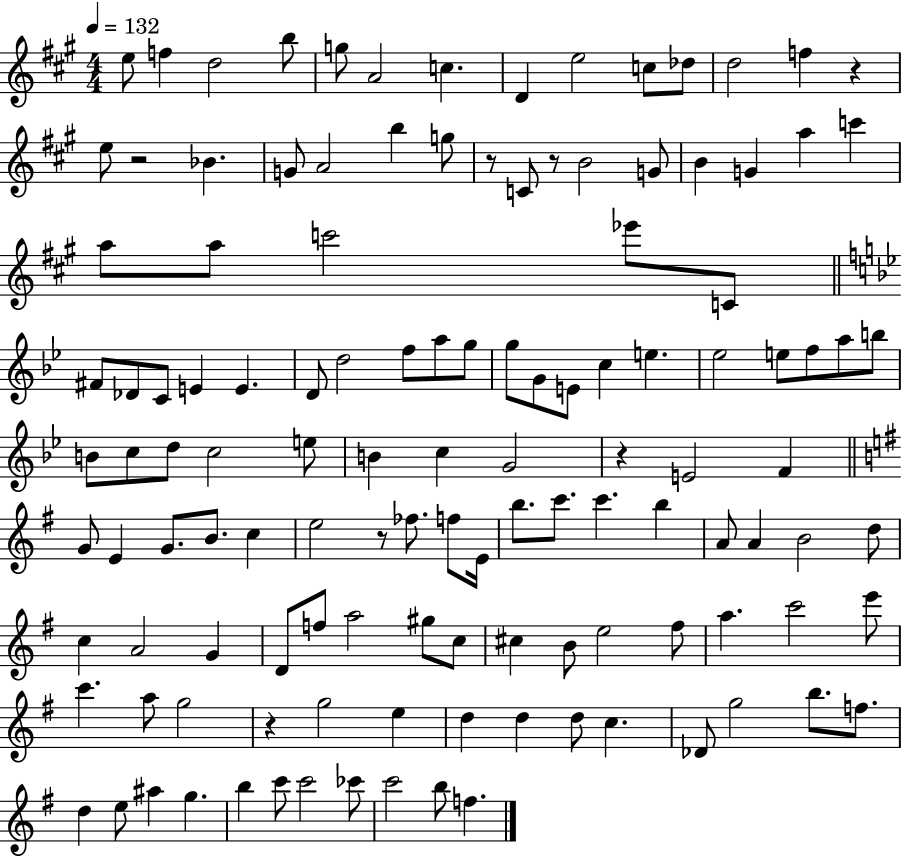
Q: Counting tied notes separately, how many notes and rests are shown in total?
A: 124